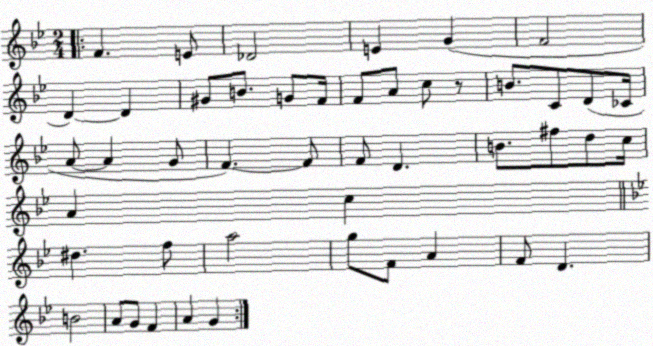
X:1
T:
M:2/4
L:1/8
K:Bb
|: F3 =E | _D4 | =E2 (G2 | F4 |
D2-) D2 | ^G =B3/2 =G F/2 | F A c z | =B3/2 C (D _C/2 |
A- A2 G | F3-) F | F D3 | =B3/2 ^f d c/2 |
A2 c2 ||
K:Gm
^d3 f | a4 | g F A2 | F D3 |
=B4 | A G F2 | A2 G2 :|